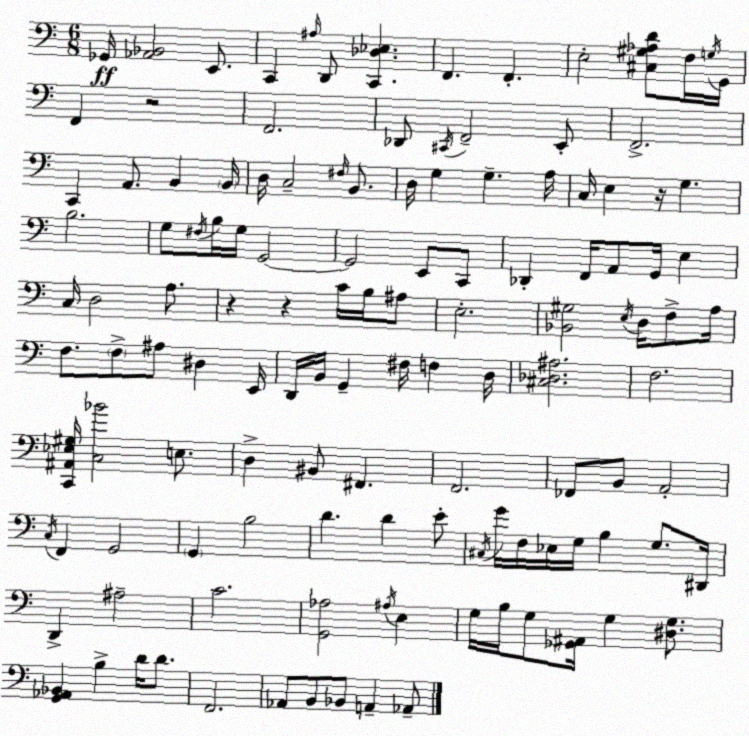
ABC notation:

X:1
T:
M:6/8
L:1/8
K:Am clef=bass
!ff!_G,,/2 [_A,,_B,,]4 E,,3/2 | C,,2 {^A,/2} D,, [C,,_D,_E,]3 | F,,3 .F,,3 | .E,4 [^C,^G,_A,D] F,/2 {/=G,/2} =G,,/2 |
F,,2 z4 | F,,6 | _D,, {/^C,,/2} !tenuto!F,,4 .E,, | !accent!F,,6 |
C,,2 A,,3/2 B,,2 B,,/2 | D,/2 !tenuto!C,4 {^F,/2} B,,3/2 | D,/2 G,2 !tenuto!G,3 A,/2 | C,/2 E,2 z/2 G,3 |
B,6 | G, {/^F,/2} B,/2 G,/2 G,,4- | G,,4 E,, C,, | ._D,,2 F,,/2 A,, G,,/2 E,2 |
C,/2 D,4 A,3/2 | z2 z2 C/2 B,/2 ^A, | .E,6 | [_B,,^G,]4 {/E,/2} D,/2 !accent!F, A,/2 |
F,3/2 !accent!F, ^A, ^D,2 E,,/2 | D,,/2 B,,/2 !tenuto!G,,2 ^F,/2 =F,2 D,/2 | [^C,_D,^A,]6 | F,6 |
[C,,^A,,_E,^G,]/2 [C,_B]4 =E,3/2 | !accent!D,2 ^B,, ^F,,3 | F,,6 | _F,, B,, .A,,4 |
{/C,/2} F,,2 G,,4 | G,,2 B,4 | D3 D2 .E | {/^C,/2} G/2 F,/2 _E,/2 G,/2 B,2 G,3/2 ^D,,/2 |
!accent!D,,2 !tenuto!^A,4 | C6 | [G,,_A,]4 {/^A,/2} E,2 | G,/2 B,/2 G, [_G,,^A,,]/2 =G,2 [^D,=G,]3/2 |
[G,,_A,,_B,,]2 !accent!=B,2 D/2 D3/2 | F,,6 | _A,, B,, _B,, !tenuto!=A,,2 !tenuto!_A,, |]